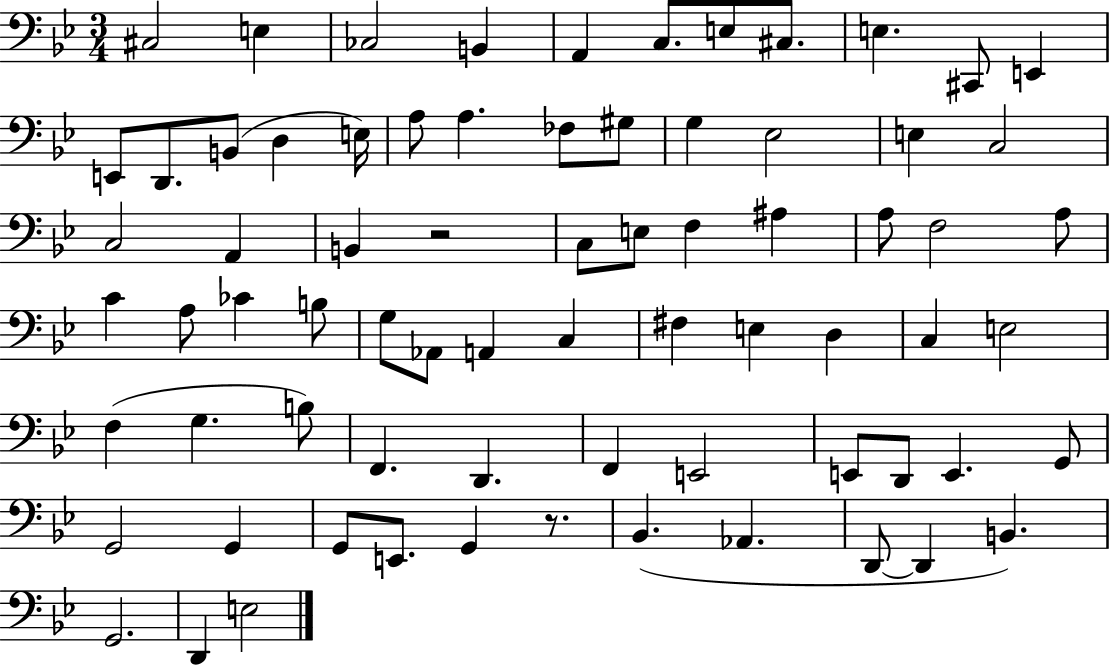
C#3/h E3/q Cb3/h B2/q A2/q C3/e. E3/e C#3/e. E3/q. C#2/e E2/q E2/e D2/e. B2/e D3/q E3/s A3/e A3/q. Fb3/e G#3/e G3/q Eb3/h E3/q C3/h C3/h A2/q B2/q R/h C3/e E3/e F3/q A#3/q A3/e F3/h A3/e C4/q A3/e Cb4/q B3/e G3/e Ab2/e A2/q C3/q F#3/q E3/q D3/q C3/q E3/h F3/q G3/q. B3/e F2/q. D2/q. F2/q E2/h E2/e D2/e E2/q. G2/e G2/h G2/q G2/e E2/e. G2/q R/e. Bb2/q. Ab2/q. D2/e D2/q B2/q. G2/h. D2/q E3/h